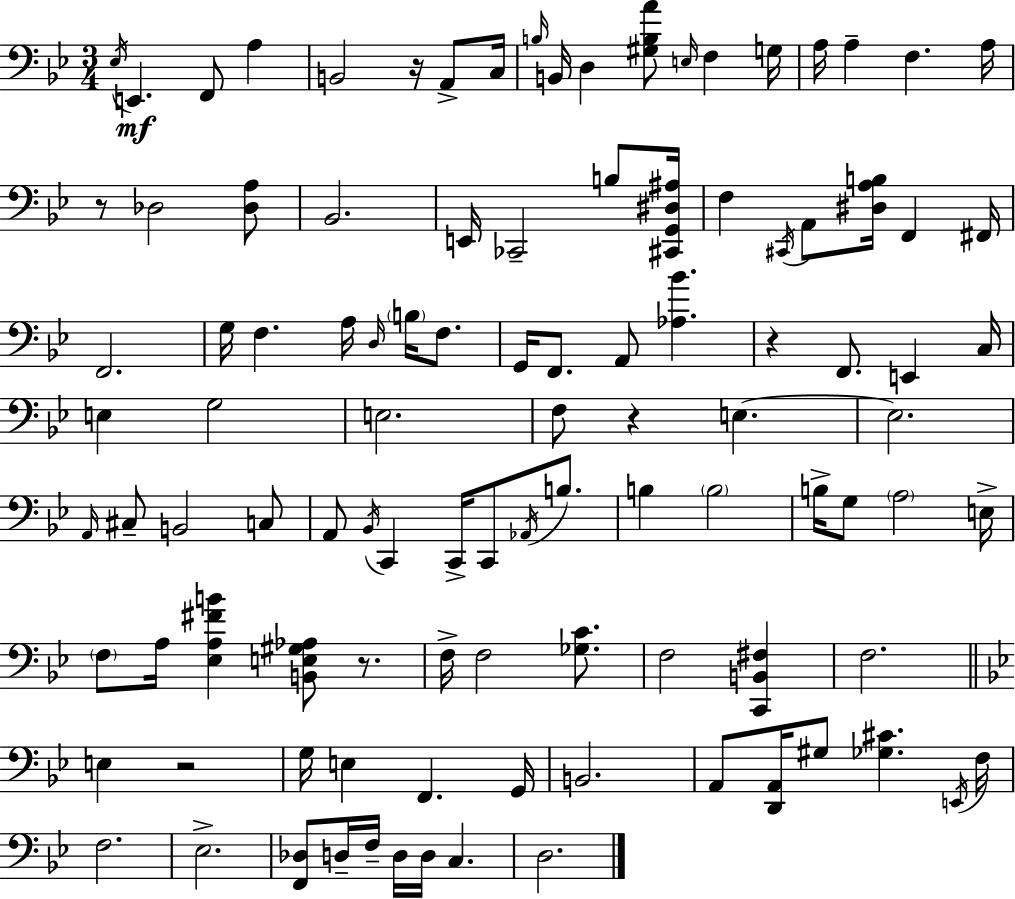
{
  \clef bass
  \numericTimeSignature
  \time 3/4
  \key bes \major
  \acciaccatura { ees16 }\mf e,4. f,8 a4 | b,2 r16 a,8-> c16 | \grace { b16 } b,16 d4 <gis b a'>8 \grace { e16 } f4 g16 | a16 a4-- f4. a16 | \break r8 des2 <des a>8 | bes,2. | e,16 ces,2-- b8 <cis, g, dis ais>16 | f4 \acciaccatura { cis,16 } a,8 <dis a b>16 f,4 fis,16 | \break f,2. | g16 f4. a16 \grace { d16 } \parenthesize b16 f8. | g,16 f,8. a,8 <aes bes'>4. | r4 f,8. e,4 c16 | \break e4 g2 | e2. | f8 r4 e4.~ | e2. | \break \grace { a,16 } cis8-- b,2 c8 | a,8 \acciaccatura { bes,16 } c,4 c,16-> c,8 \acciaccatura { aes,16 } b8. | b4 \parenthesize b2 | b16-> g8 \parenthesize a2 e16-> | \break \parenthesize f8 a16 <ees a fis' b'>4 <b, e gis aes>8 r8. | f16-> f2 <ges c'>8. | f2 <c, b, fis>4 | f2. | \break \bar "||" \break \key bes \major e4 r2 | g16 e4 f,4. g,16 | b,2. | a,8 <d, a,>16 gis8 <ges cis'>4. \acciaccatura { e,16 } f16 | \break f2. | ees2.-> | <f, des>8 d16-- f16-- d16 d16 c4. | d2. | \break \bar "|."
}